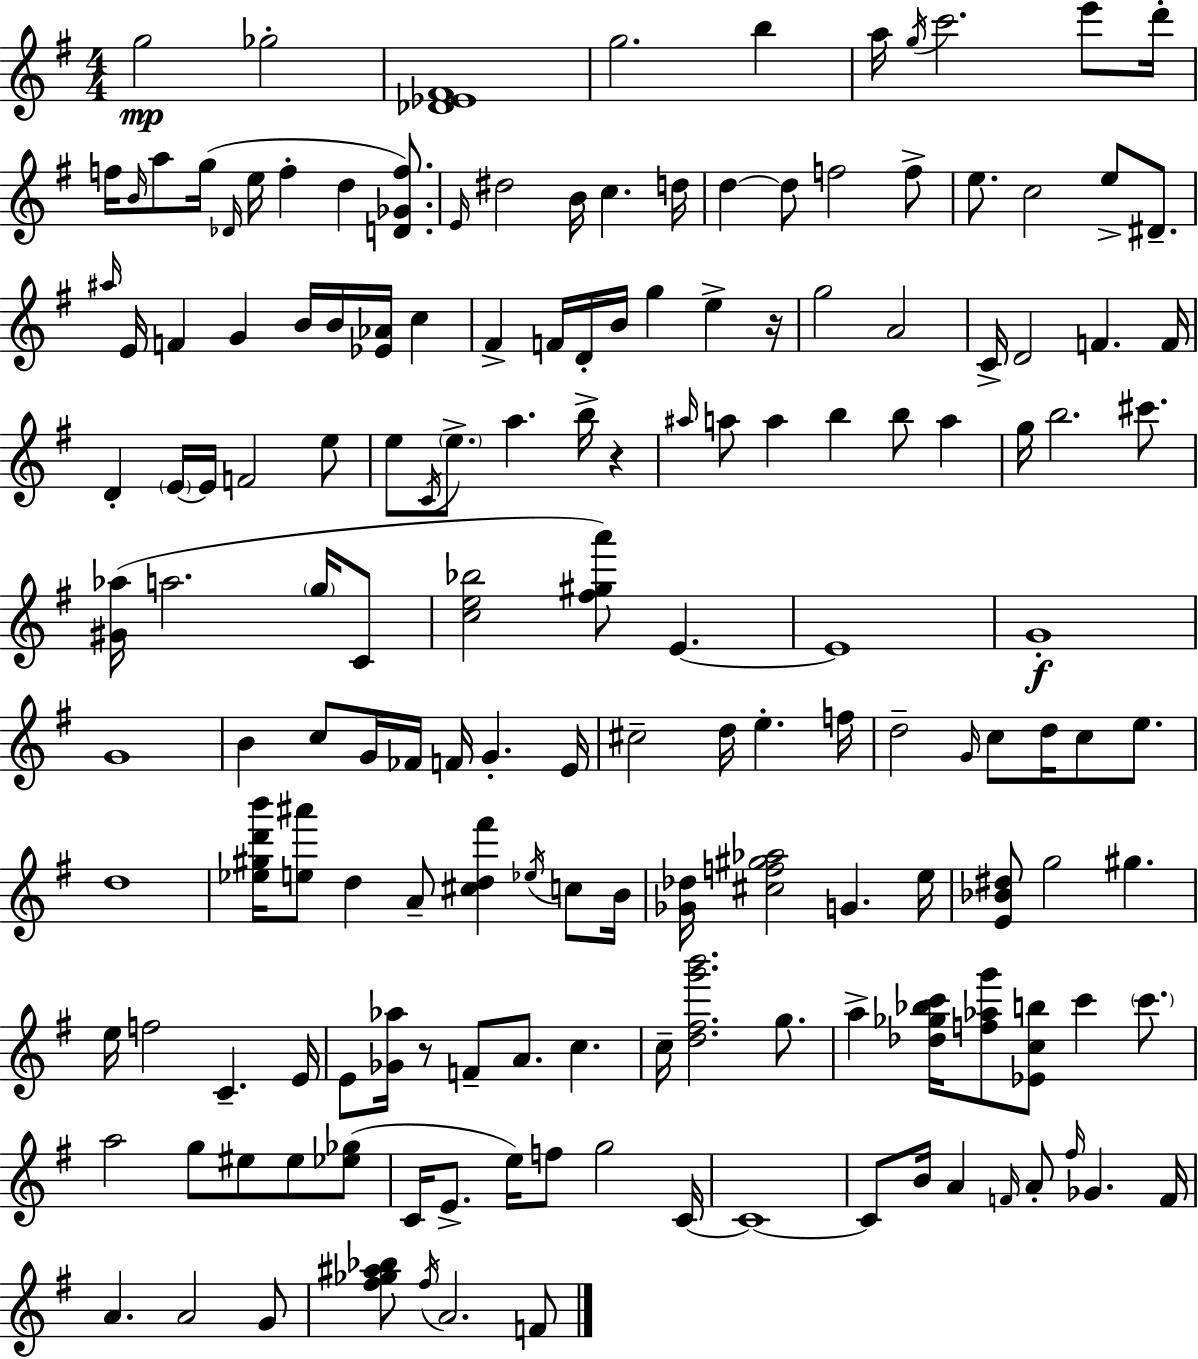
X:1
T:
M:4/4
L:1/8
K:Em
!mp!g4 ._g4 | [_D_EF]8 | g6 b2 | a/2 {/g/2} c'6 e' .d'/2 |
=f/2 {B/2} a (g/2 {_D/2} e/2 .=f2 =d2 [=D_G=f]3/2) | {E/2} ^d4 B/2 c3 =d/2 | d2- d =f4 !accent!=f | e3/2 c4 !accent!e !tenuto!^D3/2 |
{^a/2} E/2 =F2 G2 B/2 B/2 [_E_A]/2 c2 | !accent!F2 =F/2 .D/2 B/2 g2 !accent!e2 z/2 | g4 A4 | !accent!C/2 D4 =F3 =F/2 |
.D2 E/2- E/2 =F4 e | e {/C/2} !accent!e3/2 a3 !accent!b/2 z2 | {^a/2} =a =a2 b2 b =a2 | g/2 b6 ^c'3/2 |
([^G_a]/2 =a6 =g/2 C | [ce_b]4 [f^ga']) E3- | E8 | !f!.G8 |
G8 | B2 c G/2 _F/2 =F/2 .G3 E/2 | !tenuto!^c4 d/2 .e3 =f/2 | !tenuto!d4 {G/2} c d/2 c e3/2 |
d8 | [_e^gd'b']/2 [=e^a'] d2 !tenuto!=A [^cdf']2 {/_e/2} =c B/2 | [_G_d]/2 [^c=f^g_a]4 =G3 e/2 | [E_B^d] g4 ^g3 |
e/2 =f4 !tenuto!C3 E/2 | E [_G_a]/2 z !tenuto!=F =A3/2 c3 | !tenuto!c/2 [dfg'b']6 g3/2 | !accent!a2 [_d_g_bc']/2 [=f_a=g'] [_Ec=b] c'2 c'3/2 |
a4 g ^e ^e ([_e_g] | C/2 !accent!E3/2 e/2) =f g4 C/2- | C8- | C B/2 A2 {=F/2} .A {^f/2} _G3 =F/2 |
A3 A4 G | [f_g^a_b] {/f/2} =A6 =F |]